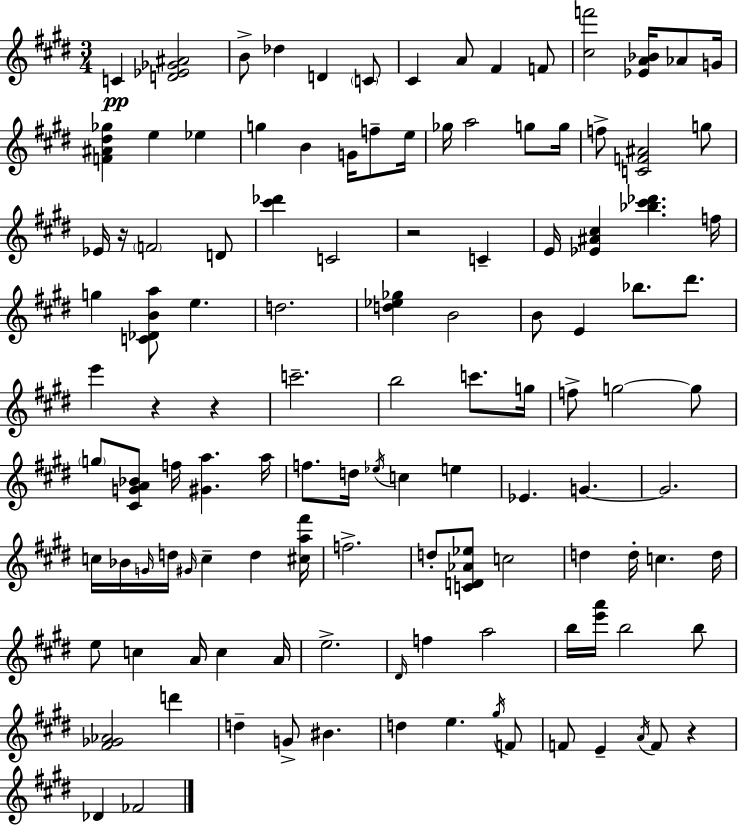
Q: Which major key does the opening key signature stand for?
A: E major